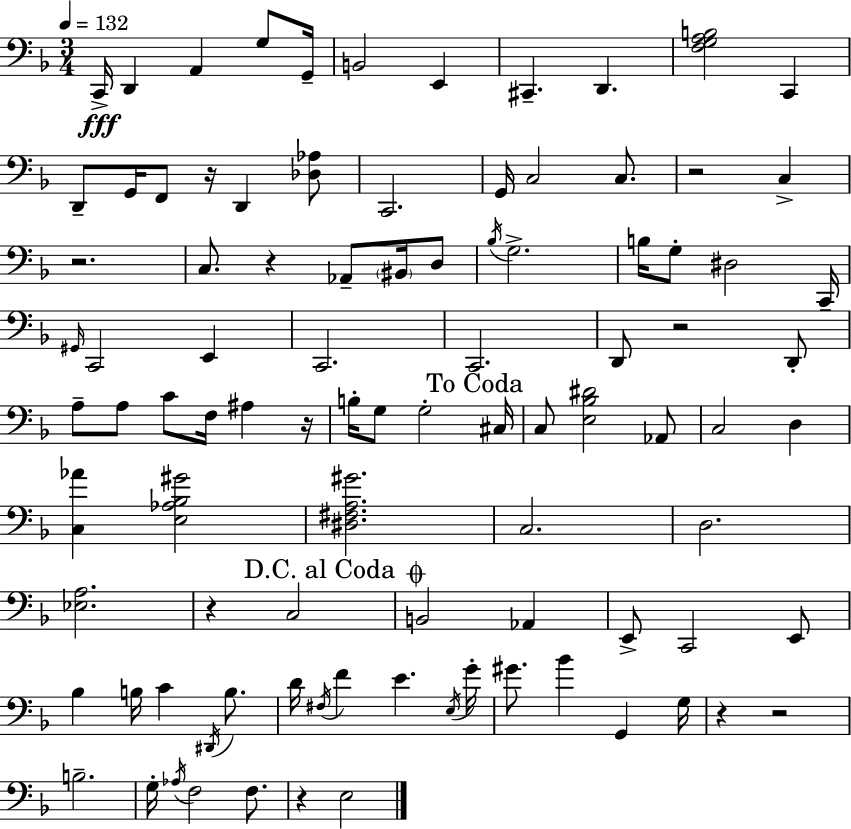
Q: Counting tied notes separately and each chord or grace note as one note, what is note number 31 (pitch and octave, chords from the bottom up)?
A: C2